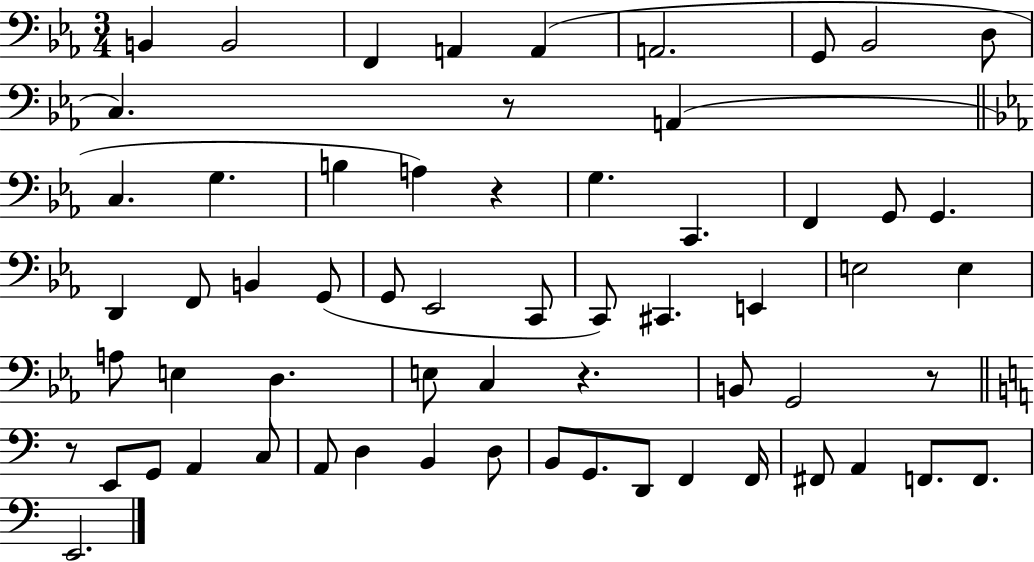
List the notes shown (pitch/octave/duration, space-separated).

B2/q B2/h F2/q A2/q A2/q A2/h. G2/e Bb2/h D3/e C3/q. R/e A2/q C3/q. G3/q. B3/q A3/q R/q G3/q. C2/q. F2/q G2/e G2/q. D2/q F2/e B2/q G2/e G2/e Eb2/h C2/e C2/e C#2/q. E2/q E3/h E3/q A3/e E3/q D3/q. E3/e C3/q R/q. B2/e G2/h R/e R/e E2/e G2/e A2/q C3/e A2/e D3/q B2/q D3/e B2/e G2/e. D2/e F2/q F2/s F#2/e A2/q F2/e. F2/e. E2/h.